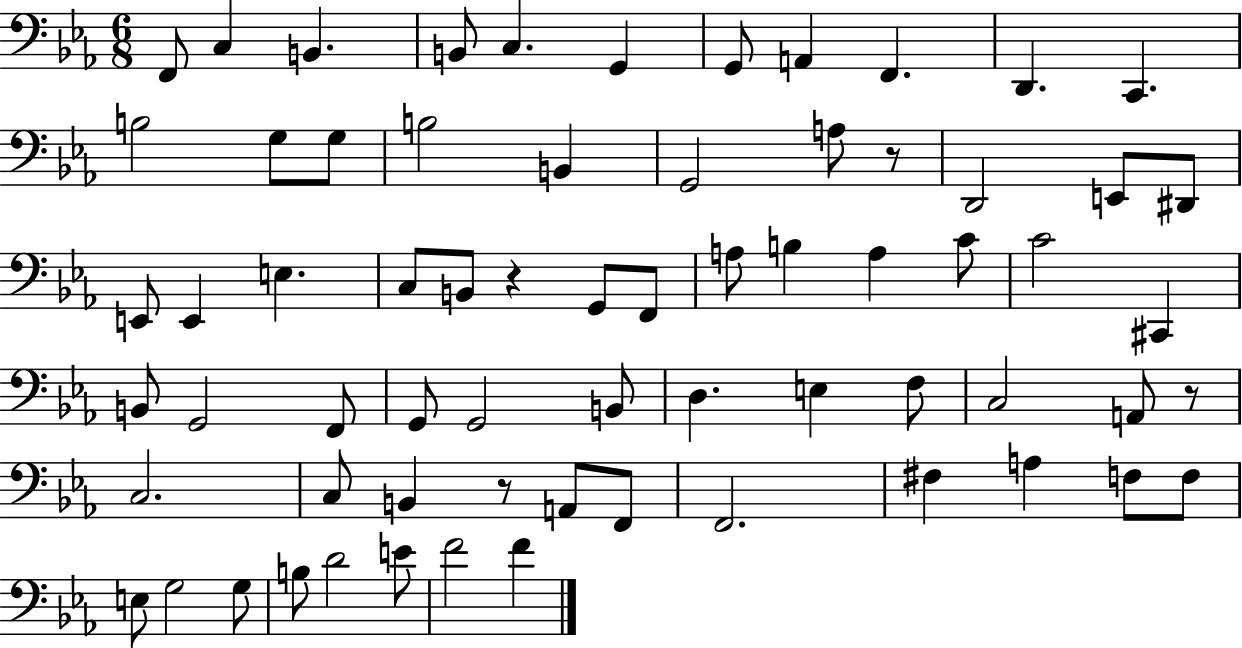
F2/e C3/q B2/q. B2/e C3/q. G2/q G2/e A2/q F2/q. D2/q. C2/q. B3/h G3/e G3/e B3/h B2/q G2/h A3/e R/e D2/h E2/e D#2/e E2/e E2/q E3/q. C3/e B2/e R/q G2/e F2/e A3/e B3/q A3/q C4/e C4/h C#2/q B2/e G2/h F2/e G2/e G2/h B2/e D3/q. E3/q F3/e C3/h A2/e R/e C3/h. C3/e B2/q R/e A2/e F2/e F2/h. F#3/q A3/q F3/e F3/e E3/e G3/h G3/e B3/e D4/h E4/e F4/h F4/q